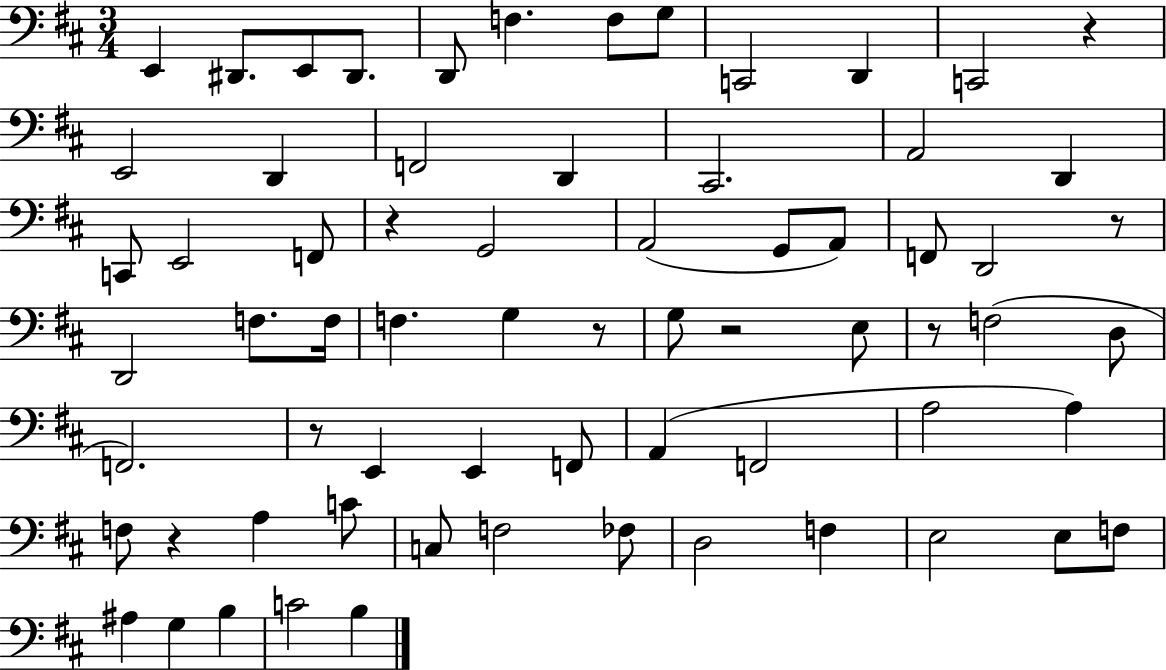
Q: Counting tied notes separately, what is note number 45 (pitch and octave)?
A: F3